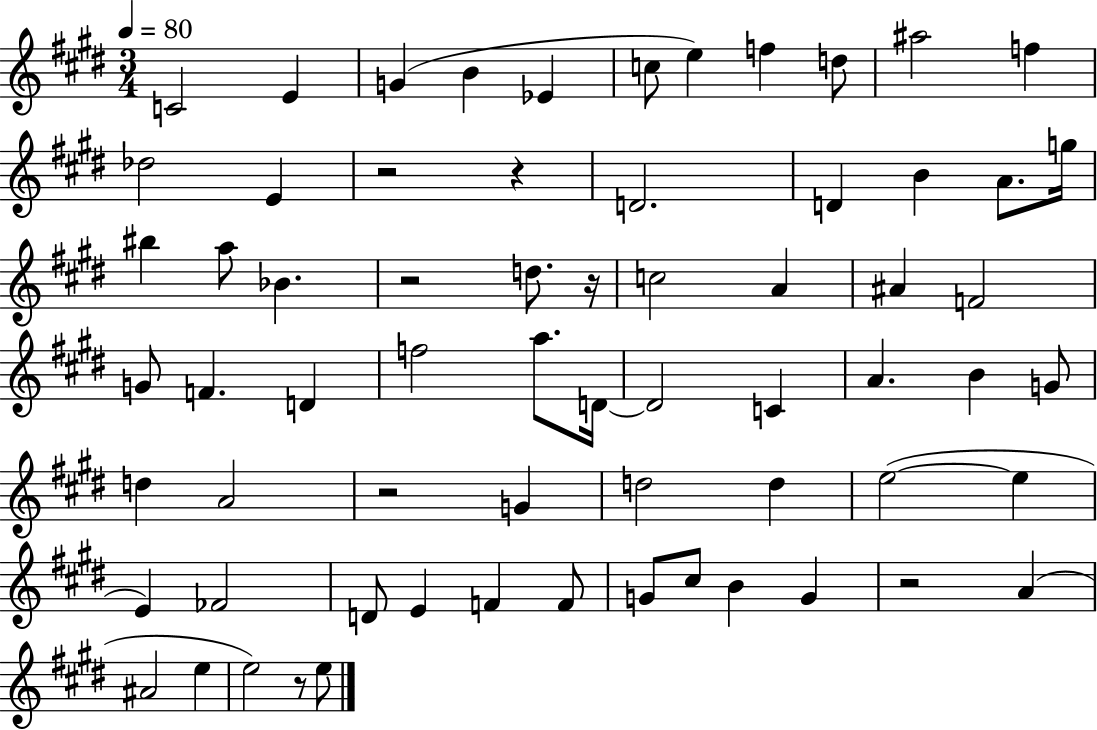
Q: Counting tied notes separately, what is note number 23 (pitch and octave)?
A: C5